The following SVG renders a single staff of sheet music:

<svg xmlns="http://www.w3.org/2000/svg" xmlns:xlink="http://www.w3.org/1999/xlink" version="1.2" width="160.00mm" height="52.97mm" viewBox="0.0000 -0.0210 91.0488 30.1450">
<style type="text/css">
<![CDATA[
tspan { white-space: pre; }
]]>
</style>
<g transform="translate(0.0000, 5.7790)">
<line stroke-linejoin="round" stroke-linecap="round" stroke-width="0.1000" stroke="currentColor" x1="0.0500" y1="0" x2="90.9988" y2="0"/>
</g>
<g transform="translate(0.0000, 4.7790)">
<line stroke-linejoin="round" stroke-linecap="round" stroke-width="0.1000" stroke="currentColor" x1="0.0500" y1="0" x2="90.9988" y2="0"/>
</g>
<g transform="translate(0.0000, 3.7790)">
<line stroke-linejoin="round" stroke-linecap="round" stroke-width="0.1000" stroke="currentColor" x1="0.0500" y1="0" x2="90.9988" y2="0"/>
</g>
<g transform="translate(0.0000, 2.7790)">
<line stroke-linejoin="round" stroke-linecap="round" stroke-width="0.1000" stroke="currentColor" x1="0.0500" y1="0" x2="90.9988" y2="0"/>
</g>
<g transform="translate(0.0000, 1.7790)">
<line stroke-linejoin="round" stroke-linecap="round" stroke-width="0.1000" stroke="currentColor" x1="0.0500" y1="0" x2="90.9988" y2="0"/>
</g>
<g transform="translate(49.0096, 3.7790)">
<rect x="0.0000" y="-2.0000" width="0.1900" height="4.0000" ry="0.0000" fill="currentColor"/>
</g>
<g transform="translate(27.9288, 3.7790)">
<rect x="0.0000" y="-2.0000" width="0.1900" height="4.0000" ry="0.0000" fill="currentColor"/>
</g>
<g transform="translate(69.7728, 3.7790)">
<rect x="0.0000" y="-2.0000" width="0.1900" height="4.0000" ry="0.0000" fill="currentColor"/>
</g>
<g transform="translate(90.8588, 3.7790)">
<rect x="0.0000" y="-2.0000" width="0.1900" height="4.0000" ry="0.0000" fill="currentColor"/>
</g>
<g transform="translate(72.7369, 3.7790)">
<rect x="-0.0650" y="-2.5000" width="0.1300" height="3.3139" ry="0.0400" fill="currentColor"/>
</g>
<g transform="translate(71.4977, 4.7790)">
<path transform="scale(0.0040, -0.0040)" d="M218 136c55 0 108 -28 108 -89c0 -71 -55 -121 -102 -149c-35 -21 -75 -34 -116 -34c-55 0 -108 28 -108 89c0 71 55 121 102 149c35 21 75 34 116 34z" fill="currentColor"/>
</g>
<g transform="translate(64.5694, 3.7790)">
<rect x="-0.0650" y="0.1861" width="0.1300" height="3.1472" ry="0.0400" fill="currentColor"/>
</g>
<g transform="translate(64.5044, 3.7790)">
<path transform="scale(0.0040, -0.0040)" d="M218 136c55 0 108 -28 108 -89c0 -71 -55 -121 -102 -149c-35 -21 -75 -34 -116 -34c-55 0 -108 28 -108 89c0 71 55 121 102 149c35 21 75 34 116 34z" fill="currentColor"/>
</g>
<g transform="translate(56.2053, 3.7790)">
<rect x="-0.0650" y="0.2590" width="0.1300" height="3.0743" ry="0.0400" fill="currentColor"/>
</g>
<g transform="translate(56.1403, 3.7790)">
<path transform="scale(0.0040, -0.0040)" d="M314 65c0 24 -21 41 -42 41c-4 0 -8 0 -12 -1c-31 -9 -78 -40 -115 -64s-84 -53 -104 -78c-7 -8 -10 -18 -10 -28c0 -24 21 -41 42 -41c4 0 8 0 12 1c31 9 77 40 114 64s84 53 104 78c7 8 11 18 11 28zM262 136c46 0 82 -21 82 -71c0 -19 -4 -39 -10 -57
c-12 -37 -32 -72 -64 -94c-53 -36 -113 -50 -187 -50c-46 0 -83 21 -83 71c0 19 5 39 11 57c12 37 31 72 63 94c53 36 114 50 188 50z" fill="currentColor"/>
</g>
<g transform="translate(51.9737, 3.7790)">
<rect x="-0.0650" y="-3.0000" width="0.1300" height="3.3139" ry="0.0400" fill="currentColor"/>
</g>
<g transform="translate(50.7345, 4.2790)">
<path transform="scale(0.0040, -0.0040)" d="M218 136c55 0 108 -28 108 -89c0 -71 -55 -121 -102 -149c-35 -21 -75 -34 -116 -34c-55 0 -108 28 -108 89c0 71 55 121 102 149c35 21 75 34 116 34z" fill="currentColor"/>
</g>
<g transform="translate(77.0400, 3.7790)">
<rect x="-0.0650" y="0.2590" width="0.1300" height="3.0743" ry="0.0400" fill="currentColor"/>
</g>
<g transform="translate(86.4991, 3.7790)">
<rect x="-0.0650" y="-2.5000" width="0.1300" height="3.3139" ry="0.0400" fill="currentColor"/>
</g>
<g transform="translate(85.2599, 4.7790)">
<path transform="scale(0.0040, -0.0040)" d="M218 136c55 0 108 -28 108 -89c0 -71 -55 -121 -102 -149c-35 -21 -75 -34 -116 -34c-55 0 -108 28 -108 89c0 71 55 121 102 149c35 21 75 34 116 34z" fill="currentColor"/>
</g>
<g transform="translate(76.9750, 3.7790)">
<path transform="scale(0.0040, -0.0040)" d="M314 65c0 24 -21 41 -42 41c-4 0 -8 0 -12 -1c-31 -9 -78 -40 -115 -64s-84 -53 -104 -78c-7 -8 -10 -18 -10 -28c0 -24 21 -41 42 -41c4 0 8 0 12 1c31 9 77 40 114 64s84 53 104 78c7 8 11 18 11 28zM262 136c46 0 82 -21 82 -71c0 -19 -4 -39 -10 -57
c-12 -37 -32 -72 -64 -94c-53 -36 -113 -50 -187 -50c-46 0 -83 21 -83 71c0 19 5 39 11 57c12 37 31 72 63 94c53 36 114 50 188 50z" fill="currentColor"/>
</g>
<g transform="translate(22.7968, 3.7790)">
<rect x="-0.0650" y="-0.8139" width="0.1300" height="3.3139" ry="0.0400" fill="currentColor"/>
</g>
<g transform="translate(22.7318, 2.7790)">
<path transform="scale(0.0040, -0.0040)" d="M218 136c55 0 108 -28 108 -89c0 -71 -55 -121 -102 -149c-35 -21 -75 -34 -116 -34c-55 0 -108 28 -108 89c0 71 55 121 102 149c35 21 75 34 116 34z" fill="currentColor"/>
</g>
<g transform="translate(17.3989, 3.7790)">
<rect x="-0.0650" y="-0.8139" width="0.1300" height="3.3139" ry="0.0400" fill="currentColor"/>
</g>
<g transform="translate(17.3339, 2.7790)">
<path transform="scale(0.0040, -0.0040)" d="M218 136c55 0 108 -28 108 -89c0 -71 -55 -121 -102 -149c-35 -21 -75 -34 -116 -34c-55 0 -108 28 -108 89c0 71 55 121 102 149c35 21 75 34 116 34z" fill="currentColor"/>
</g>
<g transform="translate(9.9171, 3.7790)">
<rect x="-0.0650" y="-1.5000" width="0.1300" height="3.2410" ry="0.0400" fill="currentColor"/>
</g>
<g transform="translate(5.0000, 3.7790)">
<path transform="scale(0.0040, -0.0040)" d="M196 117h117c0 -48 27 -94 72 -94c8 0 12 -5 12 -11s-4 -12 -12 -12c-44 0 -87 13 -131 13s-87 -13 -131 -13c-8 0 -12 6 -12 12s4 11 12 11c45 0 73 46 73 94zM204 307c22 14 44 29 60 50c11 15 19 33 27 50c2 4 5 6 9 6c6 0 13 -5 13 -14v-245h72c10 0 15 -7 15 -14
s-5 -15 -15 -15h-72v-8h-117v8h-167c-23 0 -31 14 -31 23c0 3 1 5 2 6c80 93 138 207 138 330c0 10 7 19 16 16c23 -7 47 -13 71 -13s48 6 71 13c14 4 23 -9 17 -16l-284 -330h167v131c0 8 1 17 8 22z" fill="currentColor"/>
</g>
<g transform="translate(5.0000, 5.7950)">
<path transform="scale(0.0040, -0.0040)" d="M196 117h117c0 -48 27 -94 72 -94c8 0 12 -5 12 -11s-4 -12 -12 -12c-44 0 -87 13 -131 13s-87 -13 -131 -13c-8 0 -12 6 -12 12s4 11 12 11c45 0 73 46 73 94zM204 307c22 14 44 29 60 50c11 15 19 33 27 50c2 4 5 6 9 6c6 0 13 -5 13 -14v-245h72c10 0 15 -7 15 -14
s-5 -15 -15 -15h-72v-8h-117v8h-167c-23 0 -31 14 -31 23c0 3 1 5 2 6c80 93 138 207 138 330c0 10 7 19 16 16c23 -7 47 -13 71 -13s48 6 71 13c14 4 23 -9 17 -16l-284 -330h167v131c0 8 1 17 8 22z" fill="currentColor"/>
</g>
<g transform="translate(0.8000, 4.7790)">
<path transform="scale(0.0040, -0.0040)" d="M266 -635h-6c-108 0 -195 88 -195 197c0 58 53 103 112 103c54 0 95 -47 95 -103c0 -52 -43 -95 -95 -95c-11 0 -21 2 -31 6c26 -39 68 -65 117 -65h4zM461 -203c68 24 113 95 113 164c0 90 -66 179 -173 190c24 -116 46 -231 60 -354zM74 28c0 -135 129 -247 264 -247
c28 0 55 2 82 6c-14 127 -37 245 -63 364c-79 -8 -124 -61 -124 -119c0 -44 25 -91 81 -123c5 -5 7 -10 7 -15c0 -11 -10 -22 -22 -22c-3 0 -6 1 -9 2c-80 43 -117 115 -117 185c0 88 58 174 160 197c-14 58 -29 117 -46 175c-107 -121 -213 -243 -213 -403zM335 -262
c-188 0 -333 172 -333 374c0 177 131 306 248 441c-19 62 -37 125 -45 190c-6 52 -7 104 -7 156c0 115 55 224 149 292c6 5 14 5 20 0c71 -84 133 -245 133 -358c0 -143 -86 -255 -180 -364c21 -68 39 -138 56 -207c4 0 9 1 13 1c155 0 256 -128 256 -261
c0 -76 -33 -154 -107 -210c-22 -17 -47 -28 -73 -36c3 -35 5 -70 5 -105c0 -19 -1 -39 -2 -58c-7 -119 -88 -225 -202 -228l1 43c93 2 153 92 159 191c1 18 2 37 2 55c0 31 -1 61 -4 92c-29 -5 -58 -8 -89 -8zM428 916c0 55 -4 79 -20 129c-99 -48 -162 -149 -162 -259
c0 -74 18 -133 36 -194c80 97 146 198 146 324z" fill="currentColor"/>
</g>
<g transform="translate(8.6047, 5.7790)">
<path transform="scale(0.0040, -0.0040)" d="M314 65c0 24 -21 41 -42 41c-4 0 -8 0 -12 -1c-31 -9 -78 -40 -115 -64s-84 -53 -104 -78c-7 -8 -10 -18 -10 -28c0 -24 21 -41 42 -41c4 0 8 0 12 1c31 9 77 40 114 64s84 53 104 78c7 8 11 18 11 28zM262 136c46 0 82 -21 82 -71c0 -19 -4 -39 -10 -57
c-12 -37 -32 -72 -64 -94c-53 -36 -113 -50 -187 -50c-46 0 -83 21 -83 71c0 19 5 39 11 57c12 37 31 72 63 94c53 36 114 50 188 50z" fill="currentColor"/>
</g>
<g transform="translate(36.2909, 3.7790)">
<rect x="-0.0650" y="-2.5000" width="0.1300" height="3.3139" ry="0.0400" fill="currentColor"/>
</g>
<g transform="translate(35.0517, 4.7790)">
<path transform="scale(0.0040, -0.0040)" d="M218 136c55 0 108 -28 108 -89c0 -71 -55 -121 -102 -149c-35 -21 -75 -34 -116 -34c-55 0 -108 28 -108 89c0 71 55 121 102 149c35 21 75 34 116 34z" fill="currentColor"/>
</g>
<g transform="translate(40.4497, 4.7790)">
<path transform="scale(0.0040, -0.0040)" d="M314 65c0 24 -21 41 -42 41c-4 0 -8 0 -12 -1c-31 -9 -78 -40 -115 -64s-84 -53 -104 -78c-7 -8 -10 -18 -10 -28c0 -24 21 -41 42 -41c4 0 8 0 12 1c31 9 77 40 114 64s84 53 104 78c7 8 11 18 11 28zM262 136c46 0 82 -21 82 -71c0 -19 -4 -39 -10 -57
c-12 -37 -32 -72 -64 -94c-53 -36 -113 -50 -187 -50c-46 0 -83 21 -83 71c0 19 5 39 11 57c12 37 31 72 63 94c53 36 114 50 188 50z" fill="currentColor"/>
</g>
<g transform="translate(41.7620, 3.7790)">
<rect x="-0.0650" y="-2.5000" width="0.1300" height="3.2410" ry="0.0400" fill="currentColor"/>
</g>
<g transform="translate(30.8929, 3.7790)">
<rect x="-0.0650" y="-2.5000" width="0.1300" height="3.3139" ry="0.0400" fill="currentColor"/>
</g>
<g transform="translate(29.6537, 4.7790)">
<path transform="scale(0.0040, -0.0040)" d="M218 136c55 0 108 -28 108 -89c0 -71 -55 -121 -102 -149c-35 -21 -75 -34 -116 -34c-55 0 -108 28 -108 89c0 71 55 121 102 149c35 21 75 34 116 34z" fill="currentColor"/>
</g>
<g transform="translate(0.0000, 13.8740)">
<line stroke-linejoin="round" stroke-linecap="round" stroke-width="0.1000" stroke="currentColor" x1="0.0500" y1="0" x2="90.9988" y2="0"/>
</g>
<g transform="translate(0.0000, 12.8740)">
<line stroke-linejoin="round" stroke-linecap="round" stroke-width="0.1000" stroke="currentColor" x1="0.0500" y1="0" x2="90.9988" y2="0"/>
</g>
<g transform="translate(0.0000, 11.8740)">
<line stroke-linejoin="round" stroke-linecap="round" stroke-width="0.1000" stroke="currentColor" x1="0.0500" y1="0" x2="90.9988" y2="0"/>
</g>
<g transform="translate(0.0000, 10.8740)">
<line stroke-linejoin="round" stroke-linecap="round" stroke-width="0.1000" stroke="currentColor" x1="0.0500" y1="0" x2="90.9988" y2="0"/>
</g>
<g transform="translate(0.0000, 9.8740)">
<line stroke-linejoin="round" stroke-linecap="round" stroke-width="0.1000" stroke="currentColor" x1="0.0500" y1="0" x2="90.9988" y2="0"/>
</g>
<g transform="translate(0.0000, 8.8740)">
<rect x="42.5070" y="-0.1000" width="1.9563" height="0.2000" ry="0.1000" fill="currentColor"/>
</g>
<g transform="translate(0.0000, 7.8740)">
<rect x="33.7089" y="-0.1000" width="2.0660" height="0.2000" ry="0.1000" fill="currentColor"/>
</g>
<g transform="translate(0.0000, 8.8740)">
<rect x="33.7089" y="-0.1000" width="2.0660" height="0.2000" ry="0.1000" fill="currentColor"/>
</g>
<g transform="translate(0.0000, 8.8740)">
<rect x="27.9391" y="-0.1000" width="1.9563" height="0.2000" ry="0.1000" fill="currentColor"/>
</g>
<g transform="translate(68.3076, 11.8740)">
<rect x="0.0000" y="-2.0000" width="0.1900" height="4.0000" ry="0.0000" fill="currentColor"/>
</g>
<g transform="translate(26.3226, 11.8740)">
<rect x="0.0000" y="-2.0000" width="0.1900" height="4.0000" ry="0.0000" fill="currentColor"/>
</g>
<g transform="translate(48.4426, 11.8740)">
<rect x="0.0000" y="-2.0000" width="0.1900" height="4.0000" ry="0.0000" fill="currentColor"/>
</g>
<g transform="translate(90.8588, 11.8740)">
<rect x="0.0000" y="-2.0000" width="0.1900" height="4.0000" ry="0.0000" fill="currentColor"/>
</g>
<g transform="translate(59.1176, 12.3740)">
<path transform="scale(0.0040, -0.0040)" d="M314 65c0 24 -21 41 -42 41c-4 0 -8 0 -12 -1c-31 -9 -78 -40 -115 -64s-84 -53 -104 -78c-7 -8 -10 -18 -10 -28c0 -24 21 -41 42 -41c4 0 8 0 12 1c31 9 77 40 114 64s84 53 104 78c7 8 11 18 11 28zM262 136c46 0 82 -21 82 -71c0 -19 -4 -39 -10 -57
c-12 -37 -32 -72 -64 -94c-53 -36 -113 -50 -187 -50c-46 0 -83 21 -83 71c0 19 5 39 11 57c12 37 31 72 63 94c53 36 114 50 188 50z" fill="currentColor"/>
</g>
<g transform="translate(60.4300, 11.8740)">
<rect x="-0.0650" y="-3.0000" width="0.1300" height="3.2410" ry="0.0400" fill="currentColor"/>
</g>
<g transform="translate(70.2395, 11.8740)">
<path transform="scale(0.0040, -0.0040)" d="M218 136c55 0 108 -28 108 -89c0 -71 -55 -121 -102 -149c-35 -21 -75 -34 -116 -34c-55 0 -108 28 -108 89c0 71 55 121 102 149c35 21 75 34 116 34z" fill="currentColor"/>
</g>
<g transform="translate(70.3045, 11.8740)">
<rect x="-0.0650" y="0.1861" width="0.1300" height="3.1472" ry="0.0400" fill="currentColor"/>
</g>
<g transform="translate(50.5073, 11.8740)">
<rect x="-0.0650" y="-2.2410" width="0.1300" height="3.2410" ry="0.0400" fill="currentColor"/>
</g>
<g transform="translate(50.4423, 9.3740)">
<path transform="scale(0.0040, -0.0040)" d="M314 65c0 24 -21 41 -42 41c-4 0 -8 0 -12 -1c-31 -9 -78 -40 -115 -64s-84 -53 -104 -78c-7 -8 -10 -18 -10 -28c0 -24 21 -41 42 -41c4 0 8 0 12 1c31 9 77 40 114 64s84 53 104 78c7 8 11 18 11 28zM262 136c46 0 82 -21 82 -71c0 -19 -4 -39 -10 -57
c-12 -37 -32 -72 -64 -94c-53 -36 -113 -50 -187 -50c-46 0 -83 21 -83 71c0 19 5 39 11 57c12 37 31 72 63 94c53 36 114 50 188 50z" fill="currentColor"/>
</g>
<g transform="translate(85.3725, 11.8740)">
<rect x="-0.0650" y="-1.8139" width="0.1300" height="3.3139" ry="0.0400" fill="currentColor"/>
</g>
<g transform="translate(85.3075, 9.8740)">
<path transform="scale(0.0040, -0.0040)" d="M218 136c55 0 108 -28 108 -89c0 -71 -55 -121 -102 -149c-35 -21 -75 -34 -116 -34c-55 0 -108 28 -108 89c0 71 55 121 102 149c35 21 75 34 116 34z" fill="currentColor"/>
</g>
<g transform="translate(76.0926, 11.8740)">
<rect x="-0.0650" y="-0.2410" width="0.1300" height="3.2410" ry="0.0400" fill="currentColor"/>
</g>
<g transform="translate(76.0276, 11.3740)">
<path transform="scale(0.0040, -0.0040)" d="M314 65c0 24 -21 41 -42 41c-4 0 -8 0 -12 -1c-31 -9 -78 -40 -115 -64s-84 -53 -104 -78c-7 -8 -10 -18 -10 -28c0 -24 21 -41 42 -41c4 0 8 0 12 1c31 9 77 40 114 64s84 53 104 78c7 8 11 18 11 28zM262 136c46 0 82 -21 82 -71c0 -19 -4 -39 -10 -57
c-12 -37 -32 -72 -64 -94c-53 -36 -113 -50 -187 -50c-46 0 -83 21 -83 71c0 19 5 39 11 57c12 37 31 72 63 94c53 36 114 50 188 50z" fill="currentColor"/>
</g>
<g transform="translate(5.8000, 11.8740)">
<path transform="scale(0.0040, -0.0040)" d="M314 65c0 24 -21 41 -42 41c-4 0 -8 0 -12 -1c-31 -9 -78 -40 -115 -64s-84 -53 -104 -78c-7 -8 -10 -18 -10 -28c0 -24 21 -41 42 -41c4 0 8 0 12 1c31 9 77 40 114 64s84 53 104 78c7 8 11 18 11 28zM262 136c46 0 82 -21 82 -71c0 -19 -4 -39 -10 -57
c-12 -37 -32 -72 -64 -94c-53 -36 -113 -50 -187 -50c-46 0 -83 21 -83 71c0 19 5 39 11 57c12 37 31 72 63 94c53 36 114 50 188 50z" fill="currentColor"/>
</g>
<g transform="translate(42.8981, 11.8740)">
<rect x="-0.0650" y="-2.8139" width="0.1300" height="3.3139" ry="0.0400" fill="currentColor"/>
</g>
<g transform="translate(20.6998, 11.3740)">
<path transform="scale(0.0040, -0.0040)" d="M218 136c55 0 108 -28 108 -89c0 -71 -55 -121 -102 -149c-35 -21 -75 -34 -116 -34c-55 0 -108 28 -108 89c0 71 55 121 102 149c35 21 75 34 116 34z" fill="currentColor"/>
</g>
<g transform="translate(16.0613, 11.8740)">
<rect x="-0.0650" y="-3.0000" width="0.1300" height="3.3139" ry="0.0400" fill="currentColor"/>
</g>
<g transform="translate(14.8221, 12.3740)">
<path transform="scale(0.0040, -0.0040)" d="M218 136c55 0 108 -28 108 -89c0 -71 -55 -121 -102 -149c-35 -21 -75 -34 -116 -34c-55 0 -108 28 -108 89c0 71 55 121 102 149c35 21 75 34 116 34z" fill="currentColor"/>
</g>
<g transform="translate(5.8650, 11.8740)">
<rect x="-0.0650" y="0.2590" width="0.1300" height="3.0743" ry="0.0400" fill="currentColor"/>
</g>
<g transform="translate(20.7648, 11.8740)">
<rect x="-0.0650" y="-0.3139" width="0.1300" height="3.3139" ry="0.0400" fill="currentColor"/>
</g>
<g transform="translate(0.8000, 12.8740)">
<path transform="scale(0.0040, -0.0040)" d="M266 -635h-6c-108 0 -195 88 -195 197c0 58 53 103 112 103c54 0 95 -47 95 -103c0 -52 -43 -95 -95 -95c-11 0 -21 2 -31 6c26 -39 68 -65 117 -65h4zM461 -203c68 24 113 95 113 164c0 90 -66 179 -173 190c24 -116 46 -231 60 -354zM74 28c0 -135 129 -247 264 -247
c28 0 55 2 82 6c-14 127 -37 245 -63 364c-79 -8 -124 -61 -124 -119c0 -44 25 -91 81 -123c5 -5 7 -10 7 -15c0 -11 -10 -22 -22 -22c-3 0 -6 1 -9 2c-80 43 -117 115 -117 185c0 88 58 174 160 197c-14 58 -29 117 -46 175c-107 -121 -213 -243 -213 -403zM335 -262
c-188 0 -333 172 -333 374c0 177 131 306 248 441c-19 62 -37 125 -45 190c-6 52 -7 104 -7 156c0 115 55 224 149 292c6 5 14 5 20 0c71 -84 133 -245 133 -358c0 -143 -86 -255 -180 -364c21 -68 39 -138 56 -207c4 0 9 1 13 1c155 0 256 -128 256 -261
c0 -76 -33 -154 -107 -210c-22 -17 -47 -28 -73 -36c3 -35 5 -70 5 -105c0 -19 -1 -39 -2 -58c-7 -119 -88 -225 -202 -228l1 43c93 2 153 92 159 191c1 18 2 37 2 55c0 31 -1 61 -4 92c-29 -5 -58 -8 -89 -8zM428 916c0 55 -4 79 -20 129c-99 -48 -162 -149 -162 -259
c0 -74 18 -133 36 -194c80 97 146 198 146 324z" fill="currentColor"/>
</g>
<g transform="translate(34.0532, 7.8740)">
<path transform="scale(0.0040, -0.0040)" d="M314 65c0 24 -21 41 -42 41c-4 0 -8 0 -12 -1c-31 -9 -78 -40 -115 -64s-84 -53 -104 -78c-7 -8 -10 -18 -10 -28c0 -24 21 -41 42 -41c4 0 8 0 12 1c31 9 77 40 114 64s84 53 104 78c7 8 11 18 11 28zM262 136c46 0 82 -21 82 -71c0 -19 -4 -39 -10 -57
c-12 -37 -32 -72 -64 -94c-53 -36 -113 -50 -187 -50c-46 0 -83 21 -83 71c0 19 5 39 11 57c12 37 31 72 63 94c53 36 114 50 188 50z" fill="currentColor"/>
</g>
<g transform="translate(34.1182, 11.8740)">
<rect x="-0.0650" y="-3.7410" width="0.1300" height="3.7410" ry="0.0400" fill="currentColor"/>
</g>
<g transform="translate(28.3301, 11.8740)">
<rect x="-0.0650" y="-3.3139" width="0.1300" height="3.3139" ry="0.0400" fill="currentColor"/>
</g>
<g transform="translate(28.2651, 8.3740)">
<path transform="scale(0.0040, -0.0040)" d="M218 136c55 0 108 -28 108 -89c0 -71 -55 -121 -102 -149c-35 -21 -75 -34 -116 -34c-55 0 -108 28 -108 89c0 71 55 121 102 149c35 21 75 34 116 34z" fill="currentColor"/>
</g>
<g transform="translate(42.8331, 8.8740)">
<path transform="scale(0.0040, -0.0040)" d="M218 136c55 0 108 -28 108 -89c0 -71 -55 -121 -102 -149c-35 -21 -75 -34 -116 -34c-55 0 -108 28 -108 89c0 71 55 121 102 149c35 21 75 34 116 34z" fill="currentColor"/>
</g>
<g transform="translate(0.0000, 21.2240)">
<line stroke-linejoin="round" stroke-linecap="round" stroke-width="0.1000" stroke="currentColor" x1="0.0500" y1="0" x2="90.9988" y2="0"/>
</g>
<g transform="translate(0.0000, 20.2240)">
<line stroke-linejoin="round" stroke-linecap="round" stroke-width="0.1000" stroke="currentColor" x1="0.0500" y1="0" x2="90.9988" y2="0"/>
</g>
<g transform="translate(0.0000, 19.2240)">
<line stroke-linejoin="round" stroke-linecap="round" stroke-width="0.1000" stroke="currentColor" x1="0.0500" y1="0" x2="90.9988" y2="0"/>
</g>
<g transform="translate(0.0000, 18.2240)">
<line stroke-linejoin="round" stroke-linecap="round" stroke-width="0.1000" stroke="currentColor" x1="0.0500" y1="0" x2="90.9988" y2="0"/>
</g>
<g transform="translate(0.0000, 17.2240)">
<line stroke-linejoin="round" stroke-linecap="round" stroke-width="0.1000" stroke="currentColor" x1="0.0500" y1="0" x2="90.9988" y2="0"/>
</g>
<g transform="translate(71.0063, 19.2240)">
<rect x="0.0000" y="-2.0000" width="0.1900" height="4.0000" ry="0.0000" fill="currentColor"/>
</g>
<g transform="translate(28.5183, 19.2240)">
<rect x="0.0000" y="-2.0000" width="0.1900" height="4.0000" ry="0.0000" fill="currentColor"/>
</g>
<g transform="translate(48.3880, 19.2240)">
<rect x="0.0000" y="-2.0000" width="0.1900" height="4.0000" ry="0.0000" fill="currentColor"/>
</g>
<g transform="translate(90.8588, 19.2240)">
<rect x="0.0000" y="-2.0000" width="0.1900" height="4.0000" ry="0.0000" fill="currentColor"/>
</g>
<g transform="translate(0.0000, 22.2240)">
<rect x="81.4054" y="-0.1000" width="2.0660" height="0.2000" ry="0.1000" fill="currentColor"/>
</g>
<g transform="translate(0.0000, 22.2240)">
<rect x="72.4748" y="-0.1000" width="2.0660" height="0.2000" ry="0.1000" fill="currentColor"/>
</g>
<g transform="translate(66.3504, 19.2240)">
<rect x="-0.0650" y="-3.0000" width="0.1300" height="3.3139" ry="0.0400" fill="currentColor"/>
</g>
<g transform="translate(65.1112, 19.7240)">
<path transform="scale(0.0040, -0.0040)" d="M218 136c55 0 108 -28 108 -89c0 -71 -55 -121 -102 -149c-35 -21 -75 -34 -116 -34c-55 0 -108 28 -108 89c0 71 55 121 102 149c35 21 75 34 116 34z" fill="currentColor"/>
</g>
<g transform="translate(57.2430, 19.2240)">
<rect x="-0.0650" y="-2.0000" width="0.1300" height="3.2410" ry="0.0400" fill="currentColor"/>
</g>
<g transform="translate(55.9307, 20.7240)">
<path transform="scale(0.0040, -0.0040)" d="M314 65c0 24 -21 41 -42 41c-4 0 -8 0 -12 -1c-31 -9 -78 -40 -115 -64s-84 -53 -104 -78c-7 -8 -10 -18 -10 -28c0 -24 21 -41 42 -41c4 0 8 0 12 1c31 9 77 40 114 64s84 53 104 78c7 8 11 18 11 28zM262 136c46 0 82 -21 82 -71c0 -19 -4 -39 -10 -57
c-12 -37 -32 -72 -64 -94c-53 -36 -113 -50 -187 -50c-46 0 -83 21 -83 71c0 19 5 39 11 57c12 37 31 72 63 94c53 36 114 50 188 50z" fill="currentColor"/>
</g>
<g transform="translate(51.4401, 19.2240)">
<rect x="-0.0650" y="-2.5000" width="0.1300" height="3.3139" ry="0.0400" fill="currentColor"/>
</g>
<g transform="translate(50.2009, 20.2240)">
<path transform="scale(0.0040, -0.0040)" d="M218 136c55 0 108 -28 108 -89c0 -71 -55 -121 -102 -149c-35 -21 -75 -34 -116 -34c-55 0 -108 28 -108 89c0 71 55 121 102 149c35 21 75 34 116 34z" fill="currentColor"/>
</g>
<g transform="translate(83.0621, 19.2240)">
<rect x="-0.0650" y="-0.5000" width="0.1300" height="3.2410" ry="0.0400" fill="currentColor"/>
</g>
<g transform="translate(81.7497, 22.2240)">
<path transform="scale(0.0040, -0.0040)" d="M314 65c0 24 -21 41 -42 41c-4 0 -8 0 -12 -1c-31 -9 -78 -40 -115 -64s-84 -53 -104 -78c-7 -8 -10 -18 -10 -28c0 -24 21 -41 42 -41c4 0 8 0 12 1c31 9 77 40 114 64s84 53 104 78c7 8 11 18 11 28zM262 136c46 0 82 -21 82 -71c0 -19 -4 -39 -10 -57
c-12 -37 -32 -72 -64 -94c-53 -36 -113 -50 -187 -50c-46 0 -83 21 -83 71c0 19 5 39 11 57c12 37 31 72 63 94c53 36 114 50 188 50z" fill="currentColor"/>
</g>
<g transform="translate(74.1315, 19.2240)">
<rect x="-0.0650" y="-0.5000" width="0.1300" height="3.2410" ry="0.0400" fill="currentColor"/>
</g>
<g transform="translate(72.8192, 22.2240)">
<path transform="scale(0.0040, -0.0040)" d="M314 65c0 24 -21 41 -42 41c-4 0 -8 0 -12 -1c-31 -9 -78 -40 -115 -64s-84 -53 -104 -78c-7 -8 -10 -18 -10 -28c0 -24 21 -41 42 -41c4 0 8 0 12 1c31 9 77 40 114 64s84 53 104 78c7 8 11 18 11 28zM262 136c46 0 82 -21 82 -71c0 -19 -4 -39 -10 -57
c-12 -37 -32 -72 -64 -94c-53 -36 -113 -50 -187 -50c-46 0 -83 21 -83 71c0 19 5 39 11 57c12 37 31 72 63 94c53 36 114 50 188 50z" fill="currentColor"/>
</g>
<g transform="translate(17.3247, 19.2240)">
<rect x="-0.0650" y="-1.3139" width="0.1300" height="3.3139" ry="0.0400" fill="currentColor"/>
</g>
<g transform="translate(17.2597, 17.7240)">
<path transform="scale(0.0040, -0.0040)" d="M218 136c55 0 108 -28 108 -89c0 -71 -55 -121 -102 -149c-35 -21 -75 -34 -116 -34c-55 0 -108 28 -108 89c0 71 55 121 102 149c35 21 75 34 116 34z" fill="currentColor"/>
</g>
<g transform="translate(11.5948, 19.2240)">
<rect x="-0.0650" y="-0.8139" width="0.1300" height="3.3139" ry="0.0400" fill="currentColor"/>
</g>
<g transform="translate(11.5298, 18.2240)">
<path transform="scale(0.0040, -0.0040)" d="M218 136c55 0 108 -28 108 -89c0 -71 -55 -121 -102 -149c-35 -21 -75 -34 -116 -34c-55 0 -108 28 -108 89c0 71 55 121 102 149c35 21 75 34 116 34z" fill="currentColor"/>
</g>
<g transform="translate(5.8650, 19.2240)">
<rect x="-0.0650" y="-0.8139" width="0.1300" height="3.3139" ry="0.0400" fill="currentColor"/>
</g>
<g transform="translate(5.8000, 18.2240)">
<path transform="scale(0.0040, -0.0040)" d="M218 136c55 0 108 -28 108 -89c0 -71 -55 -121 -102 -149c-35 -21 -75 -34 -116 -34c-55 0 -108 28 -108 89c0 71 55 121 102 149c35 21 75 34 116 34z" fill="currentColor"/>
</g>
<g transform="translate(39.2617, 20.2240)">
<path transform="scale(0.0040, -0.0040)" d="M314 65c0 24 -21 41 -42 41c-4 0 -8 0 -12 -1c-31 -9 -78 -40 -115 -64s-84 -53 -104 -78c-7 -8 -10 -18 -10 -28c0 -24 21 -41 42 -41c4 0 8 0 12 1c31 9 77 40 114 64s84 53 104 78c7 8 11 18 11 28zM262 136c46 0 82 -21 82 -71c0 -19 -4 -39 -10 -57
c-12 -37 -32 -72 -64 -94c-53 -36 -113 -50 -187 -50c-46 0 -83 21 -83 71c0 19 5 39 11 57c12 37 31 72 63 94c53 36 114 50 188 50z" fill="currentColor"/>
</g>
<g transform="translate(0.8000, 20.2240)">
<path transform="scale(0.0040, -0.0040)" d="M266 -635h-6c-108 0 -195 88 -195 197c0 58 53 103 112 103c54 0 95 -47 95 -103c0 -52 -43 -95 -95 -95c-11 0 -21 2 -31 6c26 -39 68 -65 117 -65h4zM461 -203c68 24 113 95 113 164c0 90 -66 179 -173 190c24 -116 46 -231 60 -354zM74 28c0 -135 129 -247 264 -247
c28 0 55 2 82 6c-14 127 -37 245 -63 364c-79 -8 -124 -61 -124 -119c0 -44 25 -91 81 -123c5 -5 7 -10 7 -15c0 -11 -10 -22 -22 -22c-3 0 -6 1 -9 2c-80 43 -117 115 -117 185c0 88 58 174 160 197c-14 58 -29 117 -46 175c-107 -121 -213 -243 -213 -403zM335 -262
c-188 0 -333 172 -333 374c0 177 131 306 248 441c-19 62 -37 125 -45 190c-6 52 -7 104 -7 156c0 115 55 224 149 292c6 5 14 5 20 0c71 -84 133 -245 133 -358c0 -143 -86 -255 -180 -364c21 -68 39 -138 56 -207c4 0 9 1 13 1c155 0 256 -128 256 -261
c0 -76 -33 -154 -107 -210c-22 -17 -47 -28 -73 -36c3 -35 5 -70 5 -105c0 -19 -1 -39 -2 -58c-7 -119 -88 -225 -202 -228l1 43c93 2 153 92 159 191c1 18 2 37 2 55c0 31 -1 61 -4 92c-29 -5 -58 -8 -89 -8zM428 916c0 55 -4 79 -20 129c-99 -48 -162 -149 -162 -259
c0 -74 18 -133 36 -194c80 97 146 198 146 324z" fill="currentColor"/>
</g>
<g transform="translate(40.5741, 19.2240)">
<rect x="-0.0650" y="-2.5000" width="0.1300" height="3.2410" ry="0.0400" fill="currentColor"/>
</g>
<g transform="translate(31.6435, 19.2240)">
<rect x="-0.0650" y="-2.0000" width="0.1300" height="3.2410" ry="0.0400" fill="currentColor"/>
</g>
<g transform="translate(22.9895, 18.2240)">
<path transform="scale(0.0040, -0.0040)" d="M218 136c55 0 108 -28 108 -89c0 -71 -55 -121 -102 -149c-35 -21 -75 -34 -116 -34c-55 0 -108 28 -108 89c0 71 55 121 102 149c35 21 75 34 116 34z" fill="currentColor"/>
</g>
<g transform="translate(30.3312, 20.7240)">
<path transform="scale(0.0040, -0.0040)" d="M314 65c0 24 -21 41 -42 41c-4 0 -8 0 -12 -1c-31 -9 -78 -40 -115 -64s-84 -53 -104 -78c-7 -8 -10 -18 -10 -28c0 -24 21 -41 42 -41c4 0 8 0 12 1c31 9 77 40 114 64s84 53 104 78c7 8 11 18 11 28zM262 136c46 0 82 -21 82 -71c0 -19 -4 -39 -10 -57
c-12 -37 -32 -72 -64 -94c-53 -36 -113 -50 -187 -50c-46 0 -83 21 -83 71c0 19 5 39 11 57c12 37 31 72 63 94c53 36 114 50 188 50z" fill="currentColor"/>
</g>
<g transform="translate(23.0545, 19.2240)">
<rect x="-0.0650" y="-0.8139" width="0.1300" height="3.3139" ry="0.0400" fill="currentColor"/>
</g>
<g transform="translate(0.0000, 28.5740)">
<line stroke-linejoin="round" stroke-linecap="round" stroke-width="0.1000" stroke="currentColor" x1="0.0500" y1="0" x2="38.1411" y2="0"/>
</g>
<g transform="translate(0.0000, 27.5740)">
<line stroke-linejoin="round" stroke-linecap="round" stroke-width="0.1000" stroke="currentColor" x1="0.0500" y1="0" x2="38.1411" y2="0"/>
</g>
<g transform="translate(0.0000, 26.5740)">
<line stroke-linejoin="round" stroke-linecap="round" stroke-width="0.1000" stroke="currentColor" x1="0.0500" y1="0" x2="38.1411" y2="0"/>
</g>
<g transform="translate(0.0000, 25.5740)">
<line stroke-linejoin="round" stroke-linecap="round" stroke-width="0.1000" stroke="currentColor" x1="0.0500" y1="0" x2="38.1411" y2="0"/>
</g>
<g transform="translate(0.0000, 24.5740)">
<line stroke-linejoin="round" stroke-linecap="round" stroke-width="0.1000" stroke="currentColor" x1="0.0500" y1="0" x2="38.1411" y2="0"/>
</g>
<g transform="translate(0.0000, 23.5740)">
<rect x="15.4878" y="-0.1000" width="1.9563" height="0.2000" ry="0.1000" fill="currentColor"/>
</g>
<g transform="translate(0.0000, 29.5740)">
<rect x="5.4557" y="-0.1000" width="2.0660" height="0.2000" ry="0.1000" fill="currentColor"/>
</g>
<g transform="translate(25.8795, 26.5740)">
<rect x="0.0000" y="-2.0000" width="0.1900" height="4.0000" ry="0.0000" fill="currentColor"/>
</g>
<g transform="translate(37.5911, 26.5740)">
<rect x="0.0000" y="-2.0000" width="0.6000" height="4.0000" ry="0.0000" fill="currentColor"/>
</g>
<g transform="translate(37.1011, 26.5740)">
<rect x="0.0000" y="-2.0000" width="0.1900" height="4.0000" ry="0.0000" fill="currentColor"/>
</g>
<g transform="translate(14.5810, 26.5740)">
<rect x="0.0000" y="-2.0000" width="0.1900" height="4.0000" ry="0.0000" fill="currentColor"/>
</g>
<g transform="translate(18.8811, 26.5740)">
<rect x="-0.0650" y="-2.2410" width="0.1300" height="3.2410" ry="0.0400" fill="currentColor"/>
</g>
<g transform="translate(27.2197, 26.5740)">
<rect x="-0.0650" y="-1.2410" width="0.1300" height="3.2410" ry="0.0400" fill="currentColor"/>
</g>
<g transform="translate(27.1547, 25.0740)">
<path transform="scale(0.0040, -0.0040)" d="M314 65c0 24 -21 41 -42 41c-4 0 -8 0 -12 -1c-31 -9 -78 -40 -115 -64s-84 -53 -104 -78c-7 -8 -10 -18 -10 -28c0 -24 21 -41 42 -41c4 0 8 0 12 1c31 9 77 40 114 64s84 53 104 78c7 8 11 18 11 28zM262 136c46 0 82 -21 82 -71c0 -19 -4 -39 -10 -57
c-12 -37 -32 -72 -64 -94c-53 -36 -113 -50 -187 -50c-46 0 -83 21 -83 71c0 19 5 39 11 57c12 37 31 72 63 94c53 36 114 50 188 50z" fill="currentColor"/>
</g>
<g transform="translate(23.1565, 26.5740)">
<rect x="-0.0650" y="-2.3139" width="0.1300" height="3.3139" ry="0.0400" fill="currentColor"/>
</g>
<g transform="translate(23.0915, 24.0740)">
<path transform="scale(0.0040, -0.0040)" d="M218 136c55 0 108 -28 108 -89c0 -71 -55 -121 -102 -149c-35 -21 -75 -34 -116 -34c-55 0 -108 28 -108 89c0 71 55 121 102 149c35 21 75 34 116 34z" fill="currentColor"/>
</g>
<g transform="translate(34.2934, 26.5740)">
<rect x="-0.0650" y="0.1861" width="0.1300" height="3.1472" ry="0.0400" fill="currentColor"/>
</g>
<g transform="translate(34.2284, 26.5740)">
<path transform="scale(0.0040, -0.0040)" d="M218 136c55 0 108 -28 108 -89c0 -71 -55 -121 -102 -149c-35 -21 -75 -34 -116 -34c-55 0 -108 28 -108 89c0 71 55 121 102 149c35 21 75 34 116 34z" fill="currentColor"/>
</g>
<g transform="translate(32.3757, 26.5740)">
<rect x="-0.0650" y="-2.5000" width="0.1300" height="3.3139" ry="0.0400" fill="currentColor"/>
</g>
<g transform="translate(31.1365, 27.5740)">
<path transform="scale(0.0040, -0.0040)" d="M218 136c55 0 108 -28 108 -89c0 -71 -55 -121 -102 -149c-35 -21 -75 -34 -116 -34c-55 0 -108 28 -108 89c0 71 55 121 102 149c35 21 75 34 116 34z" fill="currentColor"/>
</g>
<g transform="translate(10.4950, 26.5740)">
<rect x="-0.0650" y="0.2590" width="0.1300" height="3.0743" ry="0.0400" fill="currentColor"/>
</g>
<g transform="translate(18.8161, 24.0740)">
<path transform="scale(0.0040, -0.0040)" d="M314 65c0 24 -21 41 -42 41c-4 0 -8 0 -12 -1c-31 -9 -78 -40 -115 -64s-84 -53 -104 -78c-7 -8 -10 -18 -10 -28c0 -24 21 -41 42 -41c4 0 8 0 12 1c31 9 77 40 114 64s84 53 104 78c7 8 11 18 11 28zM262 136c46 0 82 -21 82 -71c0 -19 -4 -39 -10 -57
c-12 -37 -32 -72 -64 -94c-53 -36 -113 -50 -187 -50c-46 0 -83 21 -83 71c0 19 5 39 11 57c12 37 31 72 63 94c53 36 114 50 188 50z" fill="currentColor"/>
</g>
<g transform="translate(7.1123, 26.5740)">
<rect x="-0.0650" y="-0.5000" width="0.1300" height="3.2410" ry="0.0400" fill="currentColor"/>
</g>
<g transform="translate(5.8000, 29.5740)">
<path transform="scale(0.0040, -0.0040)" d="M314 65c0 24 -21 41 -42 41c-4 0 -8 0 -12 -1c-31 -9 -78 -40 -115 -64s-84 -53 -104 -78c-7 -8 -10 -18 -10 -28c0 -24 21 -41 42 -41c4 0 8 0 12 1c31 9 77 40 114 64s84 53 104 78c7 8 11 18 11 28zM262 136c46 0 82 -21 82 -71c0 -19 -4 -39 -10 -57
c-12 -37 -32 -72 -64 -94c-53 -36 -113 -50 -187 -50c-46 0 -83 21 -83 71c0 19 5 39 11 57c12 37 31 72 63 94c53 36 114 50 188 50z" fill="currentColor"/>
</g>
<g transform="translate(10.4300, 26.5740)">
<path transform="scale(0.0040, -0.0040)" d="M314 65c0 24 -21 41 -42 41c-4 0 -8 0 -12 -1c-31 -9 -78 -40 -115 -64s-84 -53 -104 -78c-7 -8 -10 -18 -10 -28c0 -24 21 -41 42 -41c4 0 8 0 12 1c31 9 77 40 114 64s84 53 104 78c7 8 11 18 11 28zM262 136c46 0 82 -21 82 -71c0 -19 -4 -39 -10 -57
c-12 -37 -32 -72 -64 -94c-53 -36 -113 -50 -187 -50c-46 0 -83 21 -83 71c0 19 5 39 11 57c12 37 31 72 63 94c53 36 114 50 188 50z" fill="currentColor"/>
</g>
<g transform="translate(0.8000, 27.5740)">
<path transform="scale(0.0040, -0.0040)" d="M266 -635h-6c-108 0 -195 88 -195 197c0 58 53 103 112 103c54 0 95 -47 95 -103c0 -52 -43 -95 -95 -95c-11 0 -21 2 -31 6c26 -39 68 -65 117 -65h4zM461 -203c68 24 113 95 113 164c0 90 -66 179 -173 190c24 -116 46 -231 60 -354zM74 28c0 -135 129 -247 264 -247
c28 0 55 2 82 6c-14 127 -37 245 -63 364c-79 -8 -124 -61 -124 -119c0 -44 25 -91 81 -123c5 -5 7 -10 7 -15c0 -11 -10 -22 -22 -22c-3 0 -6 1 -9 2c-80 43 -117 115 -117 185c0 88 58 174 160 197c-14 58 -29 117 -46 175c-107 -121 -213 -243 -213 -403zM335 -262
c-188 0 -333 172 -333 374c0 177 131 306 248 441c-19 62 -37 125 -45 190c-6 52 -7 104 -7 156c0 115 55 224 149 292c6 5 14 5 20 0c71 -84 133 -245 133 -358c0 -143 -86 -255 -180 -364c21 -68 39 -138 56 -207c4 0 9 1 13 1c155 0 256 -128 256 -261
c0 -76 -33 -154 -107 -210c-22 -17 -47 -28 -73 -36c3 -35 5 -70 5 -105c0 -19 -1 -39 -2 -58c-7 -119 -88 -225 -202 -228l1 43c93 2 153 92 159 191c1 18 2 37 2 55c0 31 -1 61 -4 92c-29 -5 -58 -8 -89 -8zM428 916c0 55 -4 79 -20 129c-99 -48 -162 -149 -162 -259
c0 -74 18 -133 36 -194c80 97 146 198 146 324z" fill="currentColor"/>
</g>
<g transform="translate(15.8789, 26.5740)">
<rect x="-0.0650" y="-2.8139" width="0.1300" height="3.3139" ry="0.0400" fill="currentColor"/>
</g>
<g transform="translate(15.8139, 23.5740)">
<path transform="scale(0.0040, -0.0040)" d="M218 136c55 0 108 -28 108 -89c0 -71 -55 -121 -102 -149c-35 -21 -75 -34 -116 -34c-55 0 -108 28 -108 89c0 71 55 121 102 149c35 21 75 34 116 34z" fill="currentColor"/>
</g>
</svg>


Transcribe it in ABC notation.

X:1
T:
M:4/4
L:1/8
K:C
E4 d2 d2 | G2 G2 G4 | A2 B4 B2 | G2 B4 G2 |
B4 A2 c2 | b2 c'4 a2 | g4 A4 | B2 c4 f2 |
d2 d2 e2 d2 | F4 G4 | G2 F4 A2 | C4 C4 |
C4 B4 | a2 g4 g2 | e4 G2 B2 |]